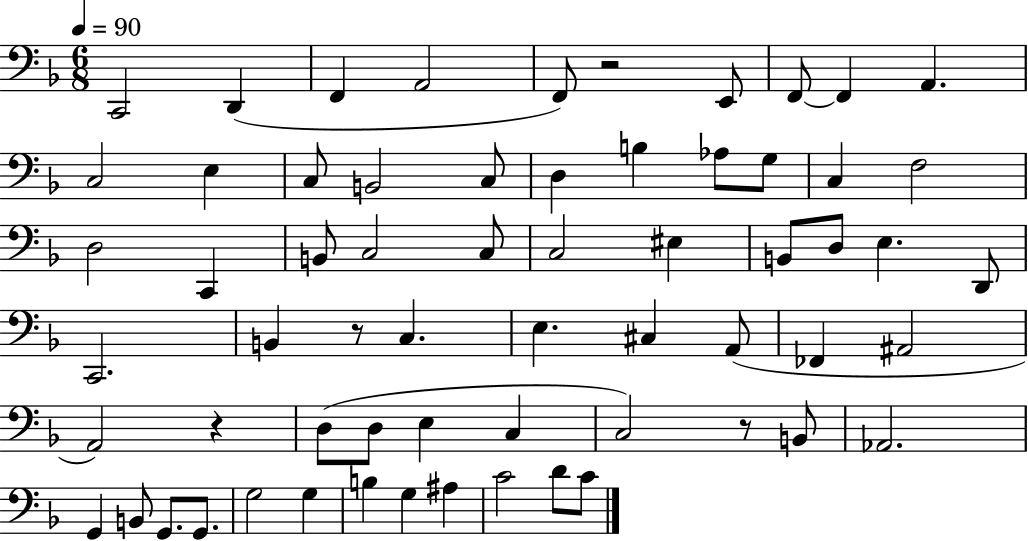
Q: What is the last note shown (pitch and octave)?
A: C4